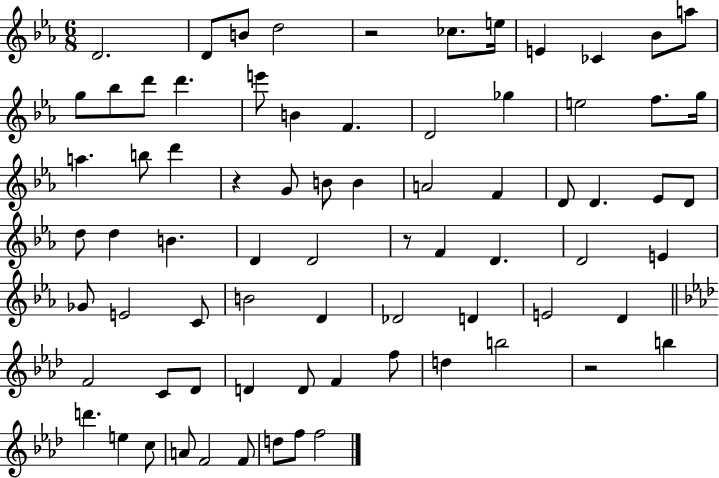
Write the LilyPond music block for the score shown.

{
  \clef treble
  \numericTimeSignature
  \time 6/8
  \key ees \major
  d'2. | d'8 b'8 d''2 | r2 ces''8. e''16 | e'4 ces'4 bes'8 a''8 | \break g''8 bes''8 d'''8 d'''4. | e'''8 b'4 f'4. | d'2 ges''4 | e''2 f''8. g''16 | \break a''4. b''8 d'''4 | r4 g'8 b'8 b'4 | a'2 f'4 | d'8 d'4. ees'8 d'8 | \break d''8 d''4 b'4. | d'4 d'2 | r8 f'4 d'4. | d'2 e'4 | \break ges'8 e'2 c'8 | b'2 d'4 | des'2 d'4 | e'2 d'4 | \break \bar "||" \break \key aes \major f'2 c'8 des'8 | d'4 d'8 f'4 f''8 | d''4 b''2 | r2 b''4 | \break d'''4. e''4 c''8 | a'8 f'2 f'8 | d''8 f''8 f''2 | \bar "|."
}